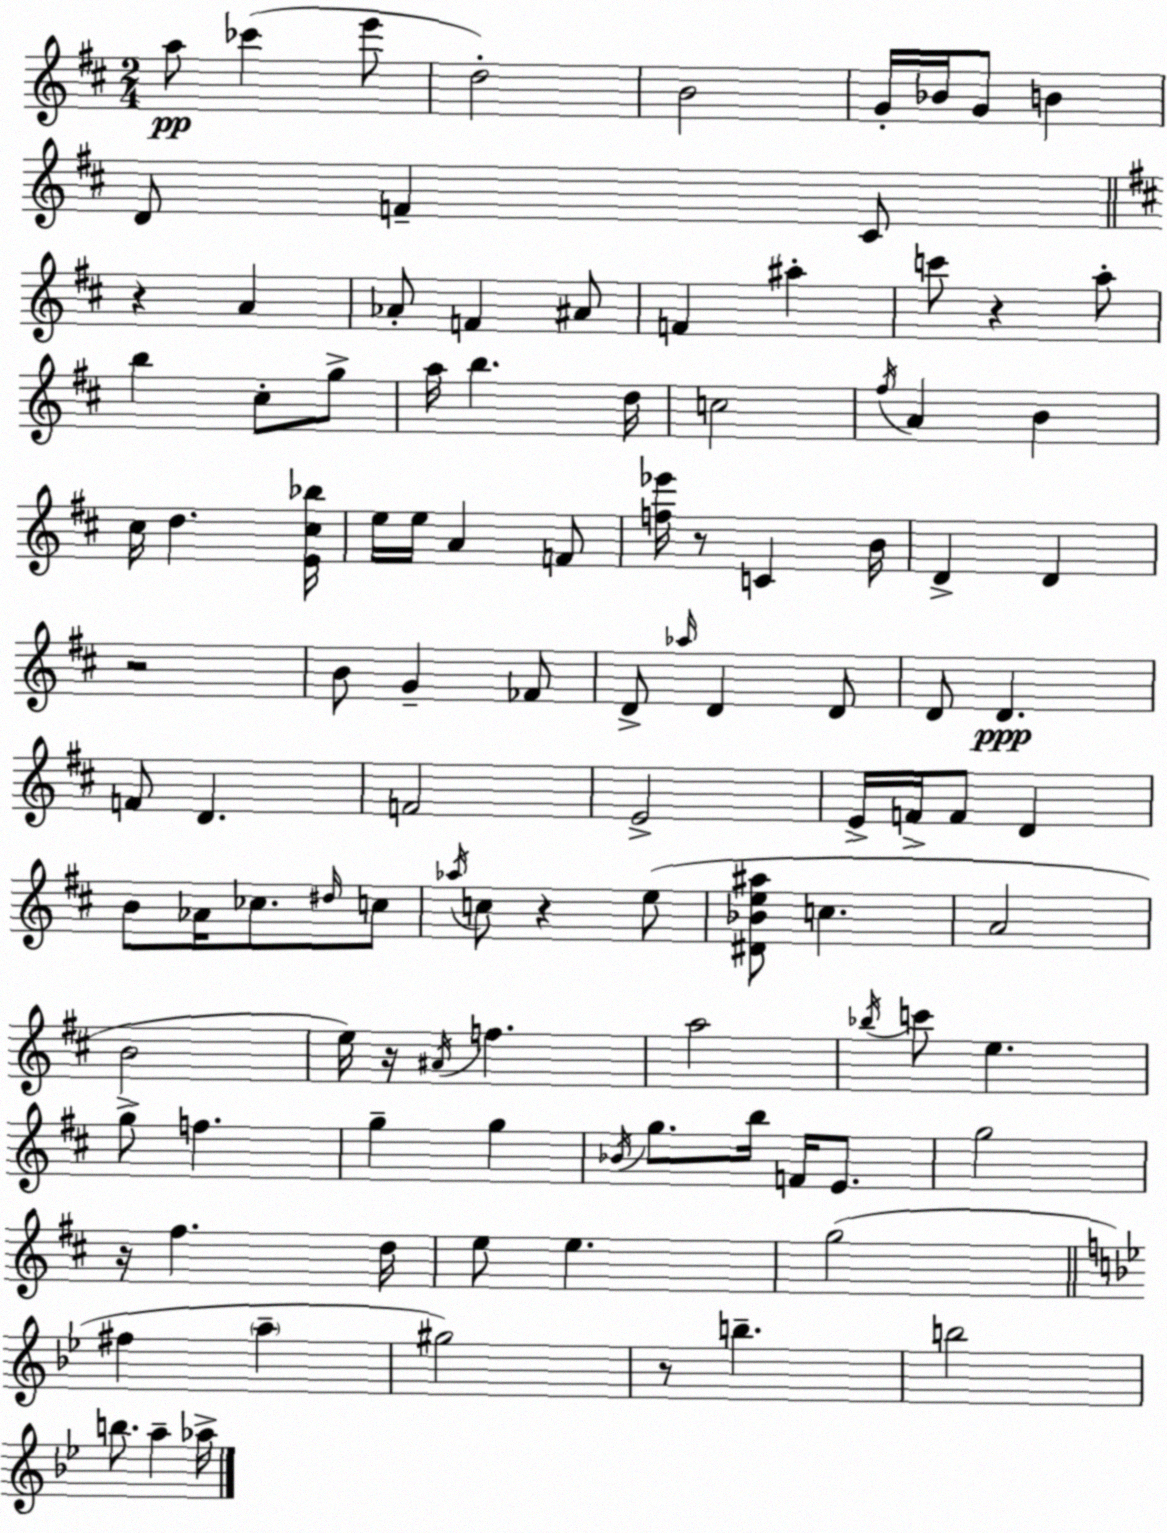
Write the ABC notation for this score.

X:1
T:
M:2/4
L:1/8
K:D
!pp!a (_c'2 e' | .d4) | B4 | .G/2 _B/2 G =B2 |
D !tenuto!=F2 C ||
K:Bm
z2 A2 | ._A =F2 ^A | =F2 .^a2 | =c' z2 .a |
b2 .c !accent!g | a/2 b3 d/2 | =c4 | {/f/2} A2 B2 |
c/2 d3 [Ec_b]/2 | e/2 e/2 A2 =F | [=f_e']/2 z =C2 B/2 | !accent!D2 D2 |
z4 | B !tenuto!G2 _F | !accent!D {_a/2} D2 D | D !ppp!D3 |
=F D3 | =F4 | !accent!E4 | !accent!E/2 !accent!=F/2 =F D2 |
B _A/2 _c3/2 {^d/2} =c | {/_a/2} =c z2 (e | [^D_Be^a] =c3 | A4 |
B4 | e/2) z/2 {/^A/2} =f3 | a4 | {/_b/2} =c' e3 |
!accent!g =f3 | !tenuto!g2 g2 | {/_B/2} g3/2 =b/2 =F/2 E3/2 | g4 |
z/2 f3 d/2 | e e3 | (g4 ||
K:Bb
^f2 !tenuto!a2 | ^g4) | z !tenuto!=b3 | =b4 |
=b3/2 !tenuto!a2 !accent!_a/2 |]